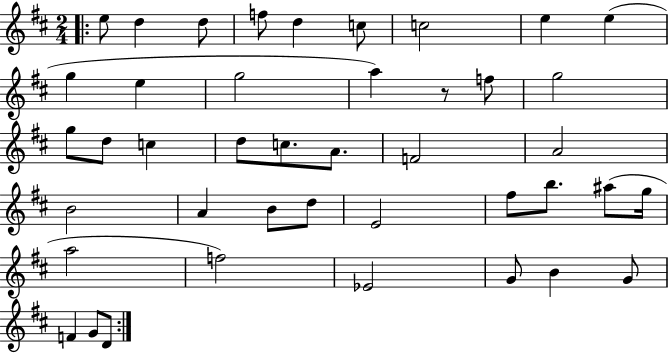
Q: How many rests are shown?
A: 1